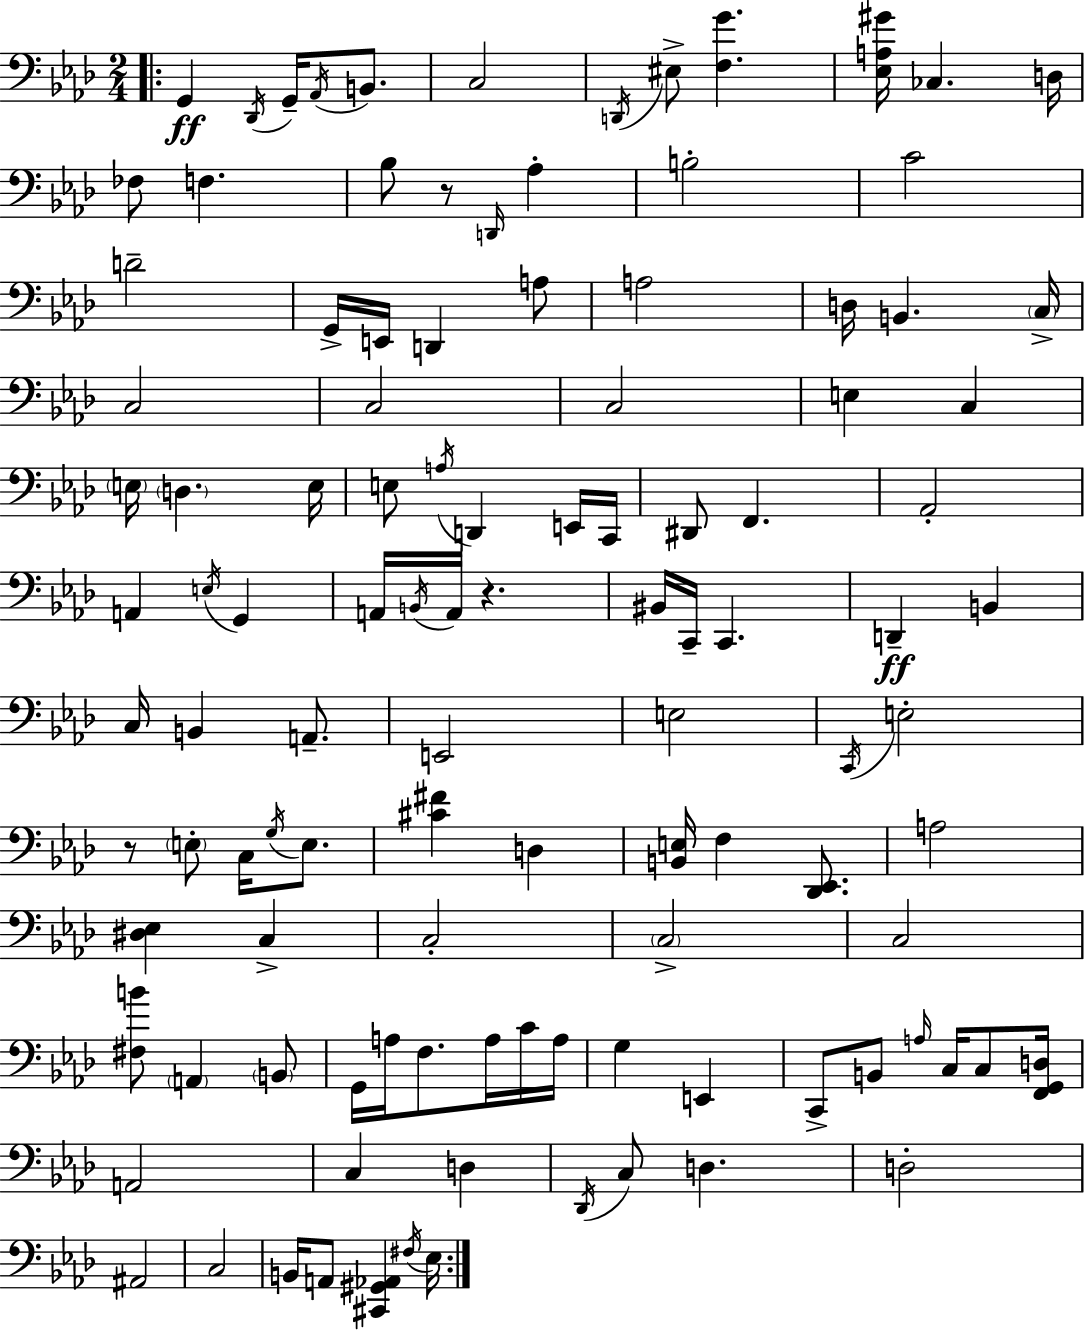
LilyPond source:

{
  \clef bass
  \numericTimeSignature
  \time 2/4
  \key f \minor
  \repeat volta 2 { \bar ".|:" g,4\ff \acciaccatura { des,16 } g,16-- \acciaccatura { aes,16 } b,8. | c2 | \acciaccatura { d,16 } eis8-> <f g'>4. | <ees a gis'>16 ces4. d16 | \break fes8 f4. | bes8 r8 \grace { d,16 } aes4-. | b2-. | c'2 | \break d'2-- | g,16-> e,16 d,4 a8 | a2 | d16 b,4. \parenthesize c16-> | \break c2 | c2 | c2 | e4 c4 | \break \parenthesize e16 \parenthesize d4. e16 | e8 \acciaccatura { a16 } d,4 e,16 c,16 | dis,8 f,4. | aes,2-. | \break a,4 \acciaccatura { e16 } g,4 | a,16 \acciaccatura { b,16 } a,16 r4. | bis,16 c,16-- c,4. | d,4--\ff b,4 | \break c16 b,4 a,8.-- | e,2 | e2 | \acciaccatura { c,16 } e2-. | \break r8 \parenthesize e8-. c16 \acciaccatura { g16 } e8. | <cis' fis'>4 d4 | <b, e>16 f4 <des, ees,>8. | a2 | \break <dis ees>4 c4-> | c2-. | \parenthesize c2-> | c2 | \break <fis b'>8 \parenthesize a,4 \parenthesize b,8 | g,16 a16 f8. a16 c'16 a16 | g4 e,4 | c,8-> b,8 \grace { a16 } c16 c8 <f, g, d>16 | \break a,2 | c4 d4 | \acciaccatura { des,16 } c8 d4. | d2-. | \break ais,2 | c2 | b,16 a,8 <cis, gis, aes,>4 \acciaccatura { fis16 } ees16 | }
}